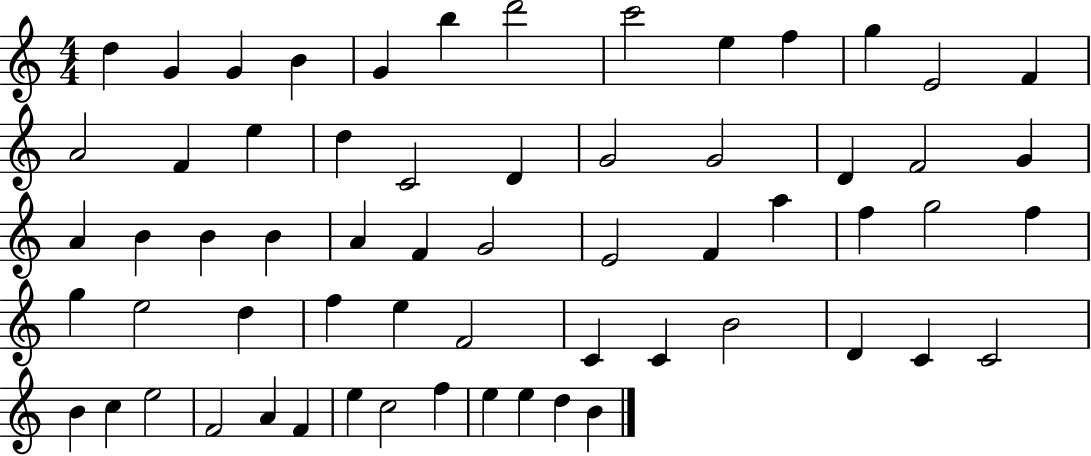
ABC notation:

X:1
T:
M:4/4
L:1/8
K:C
d2 G2 G2 B2 | G2 b2 d'4 | c'4 e2 f2 | g2 E4 F2 |
A4 F2 e2 | d2 C4 D2 | G4 G4 | D2 F4 G2 |
A2 B2 B2 B2 | A2 F2 G4 | E4 F2 a2 | f2 g4 f2 |
g2 e4 d2 | f2 e2 F4 | C2 C2 B4 | D2 C2 C4 |
B2 c2 e4 | F4 A2 F2 | e2 c4 f2 | e2 e2 d2 B2 |]